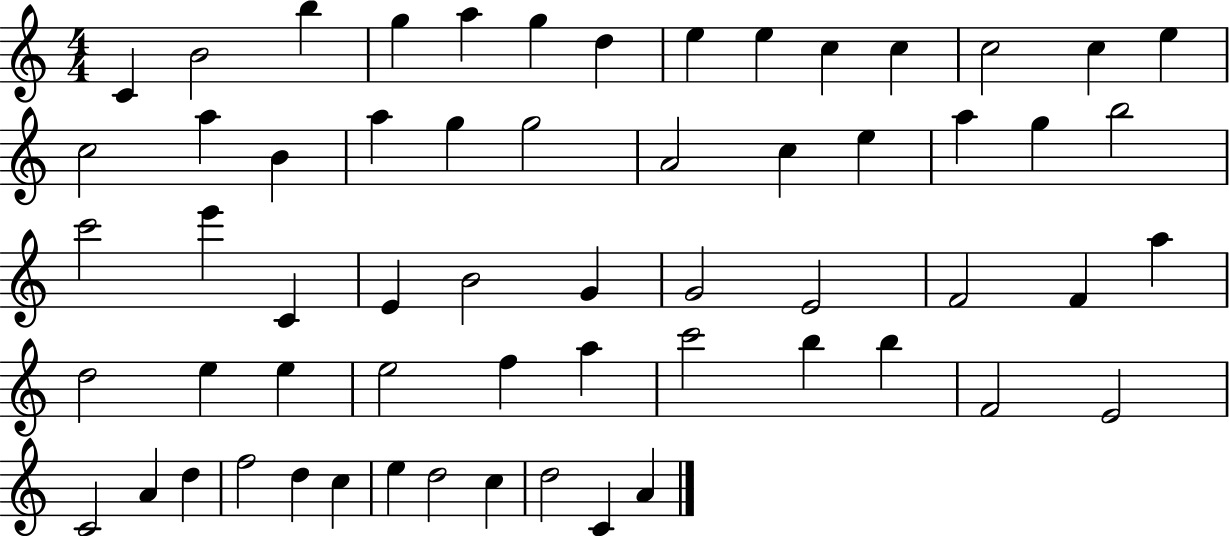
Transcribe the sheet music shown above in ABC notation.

X:1
T:
M:4/4
L:1/8
K:C
C2 B4 b2 | g2 a2 g2 d2 | e2 e2 c2 c2 | c4 c2 e2 |
c4 a2 B2 | a2 g2 g4 | A4 c2 e2 | a2 g2 b4 |
c'4 e'2 C2 | E2 B4 G2 | G4 E4 | F4 F2 a2 |
d4 e2 e2 | e4 f2 a2 | c'4 b2 b2 | F4 E4 |
C4 A2 d2 | f4 d2 c2 | e2 d4 c2 | d4 C2 A2 |]